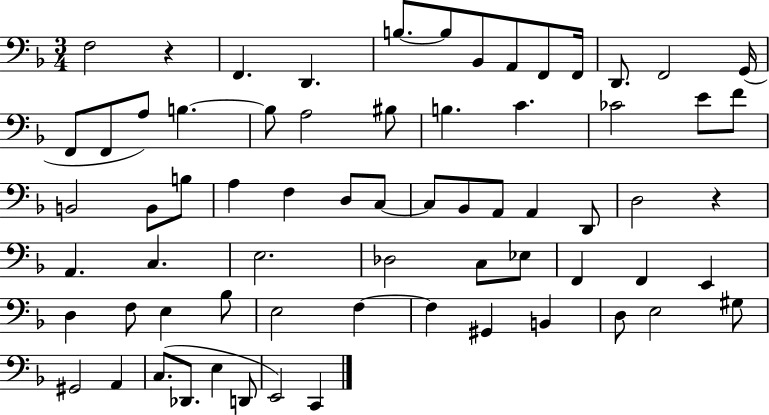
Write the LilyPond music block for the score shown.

{
  \clef bass
  \numericTimeSignature
  \time 3/4
  \key f \major
  f2 r4 | f,4. d,4. | b8.~ b8 bes,8 a,8 f,8 f,16 | d,8. f,2 g,16( | \break f,8 f,8 a8) b4.~ | b8 a2 bis8 | b4. c'4. | ces'2 e'8 f'8 | \break b,2 b,8 b8 | a4 f4 d8 c8~ | c8 bes,8 a,8 a,4 d,8 | d2 r4 | \break a,4. c4. | e2. | des2 c8 ees8 | f,4 f,4 e,4 | \break d4 f8 e4 bes8 | e2 f4~ | f4 gis,4 b,4 | d8 e2 gis8 | \break gis,2 a,4 | c8.( des,8. e4 d,8 | e,2) c,4 | \bar "|."
}